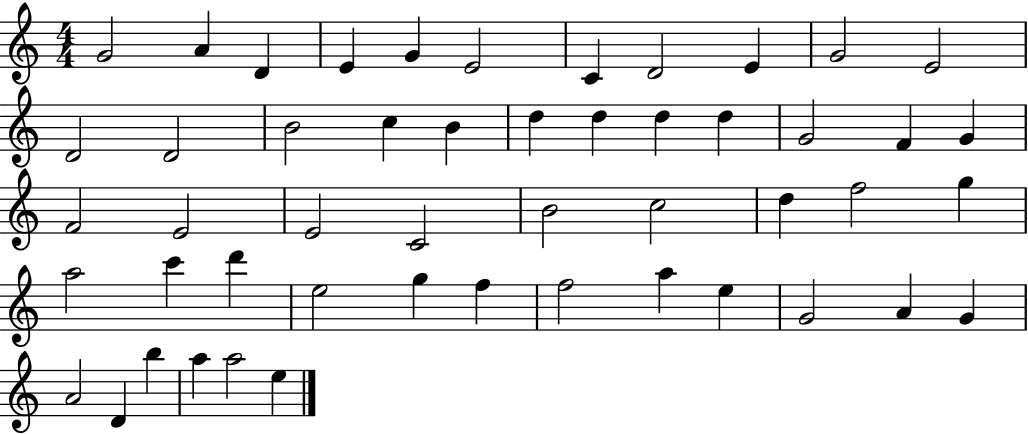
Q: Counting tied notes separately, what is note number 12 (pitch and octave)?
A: D4